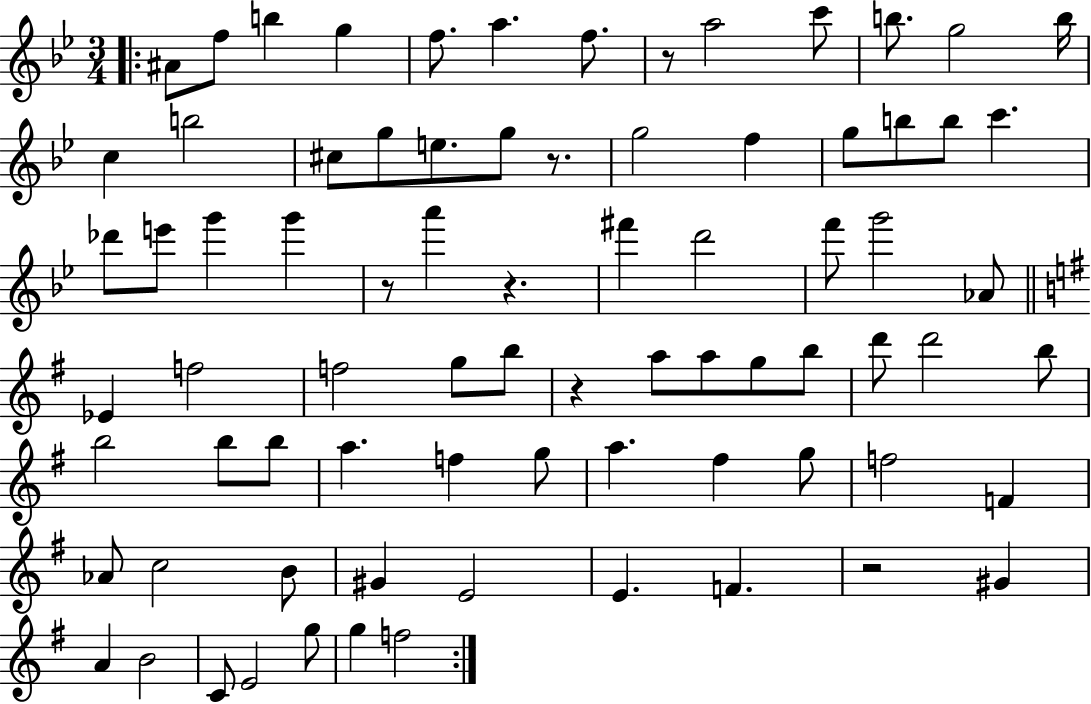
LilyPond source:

{
  \clef treble
  \numericTimeSignature
  \time 3/4
  \key bes \major
  \repeat volta 2 { \bar ".|:" ais'8 f''8 b''4 g''4 | f''8. a''4. f''8. | r8 a''2 c'''8 | b''8. g''2 b''16 | \break c''4 b''2 | cis''8 g''8 e''8. g''8 r8. | g''2 f''4 | g''8 b''8 b''8 c'''4. | \break des'''8 e'''8 g'''4 g'''4 | r8 a'''4 r4. | fis'''4 d'''2 | f'''8 g'''2 aes'8 | \break \bar "||" \break \key g \major ees'4 f''2 | f''2 g''8 b''8 | r4 a''8 a''8 g''8 b''8 | d'''8 d'''2 b''8 | \break b''2 b''8 b''8 | a''4. f''4 g''8 | a''4. fis''4 g''8 | f''2 f'4 | \break aes'8 c''2 b'8 | gis'4 e'2 | e'4. f'4. | r2 gis'4 | \break a'4 b'2 | c'8 e'2 g''8 | g''4 f''2 | }
}